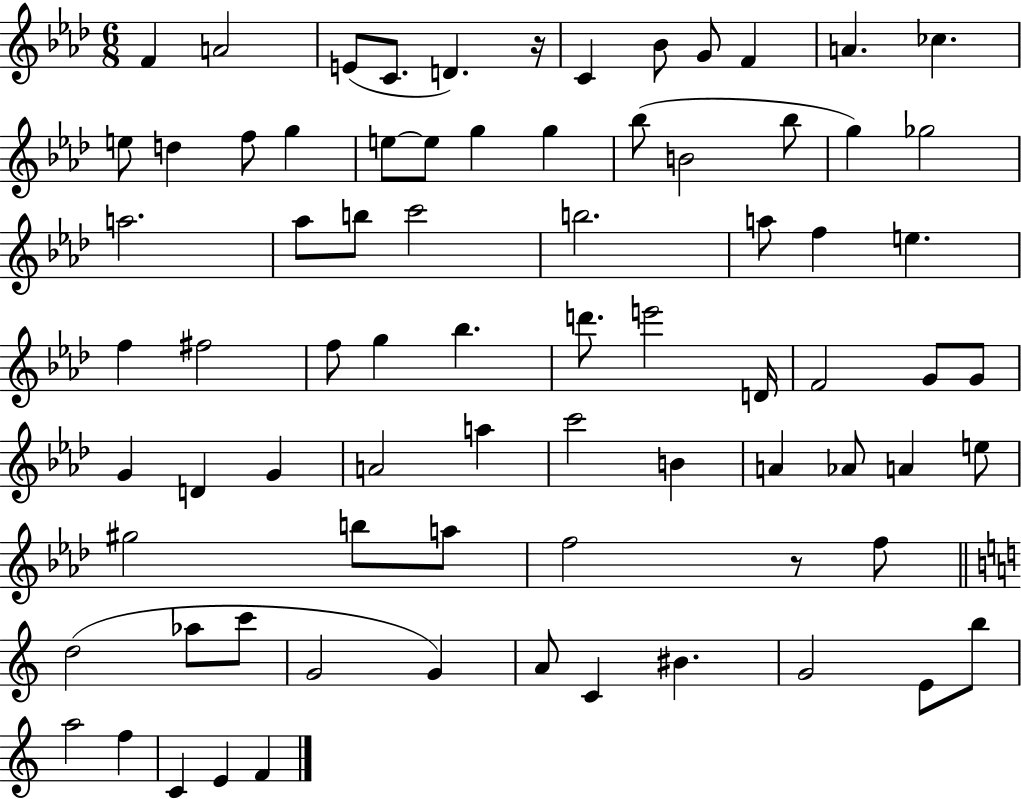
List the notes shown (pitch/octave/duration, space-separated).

F4/q A4/h E4/e C4/e. D4/q. R/s C4/q Bb4/e G4/e F4/q A4/q. Cb5/q. E5/e D5/q F5/e G5/q E5/e E5/e G5/q G5/q Bb5/e B4/h Bb5/e G5/q Gb5/h A5/h. Ab5/e B5/e C6/h B5/h. A5/e F5/q E5/q. F5/q F#5/h F5/e G5/q Bb5/q. D6/e. E6/h D4/s F4/h G4/e G4/e G4/q D4/q G4/q A4/h A5/q C6/h B4/q A4/q Ab4/e A4/q E5/e G#5/h B5/e A5/e F5/h R/e F5/e D5/h Ab5/e C6/e G4/h G4/q A4/e C4/q B#4/q. G4/h E4/e B5/e A5/h F5/q C4/q E4/q F4/q